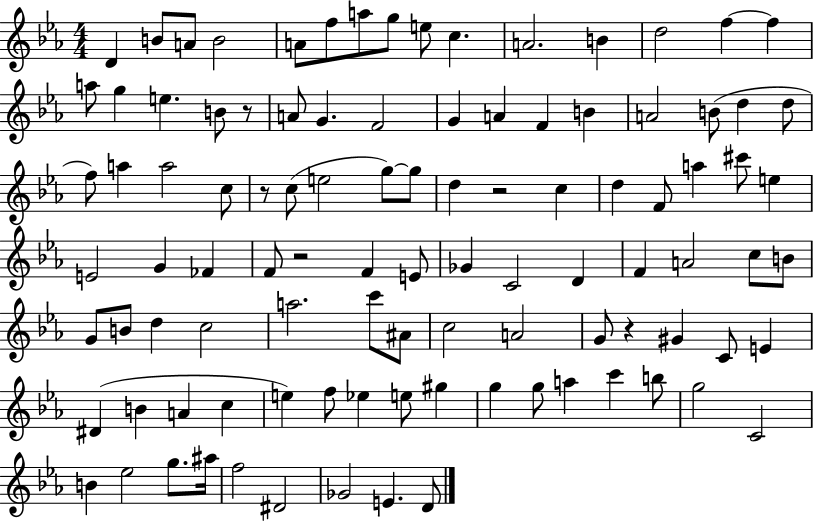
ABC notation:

X:1
T:
M:4/4
L:1/8
K:Eb
D2 =B =A =B4 | =A f =a g =e c3 | =A6 =B2 | d4 f2- f2 |
=a g2 =e3 =B z | =A G3 F4 | G2 =A2 F2 =B2 | =A4 (=B d2 d |
f) =a2 =a4 c | z (c =e4 g-) g | d2 z4 c2 | d2 F =a2 ^c' =e2 |
=E4 G2 _F2 | F z4 F2 =E | _G2 C4 D2 | F2 =A4 c =B |
G =B d2 c4 | =a6 c' ^A | c4 =A4 | G z2 ^G2 C =E2 |
(^D2 =B2 =A2 c2 | =e2) f _e2 =e ^g2 | g2 g =a2 c'2 =b | g4 C4 |
=B2 e4 g3/2 ^a/2 | f4 ^D4 | _G4 =E3 D |]